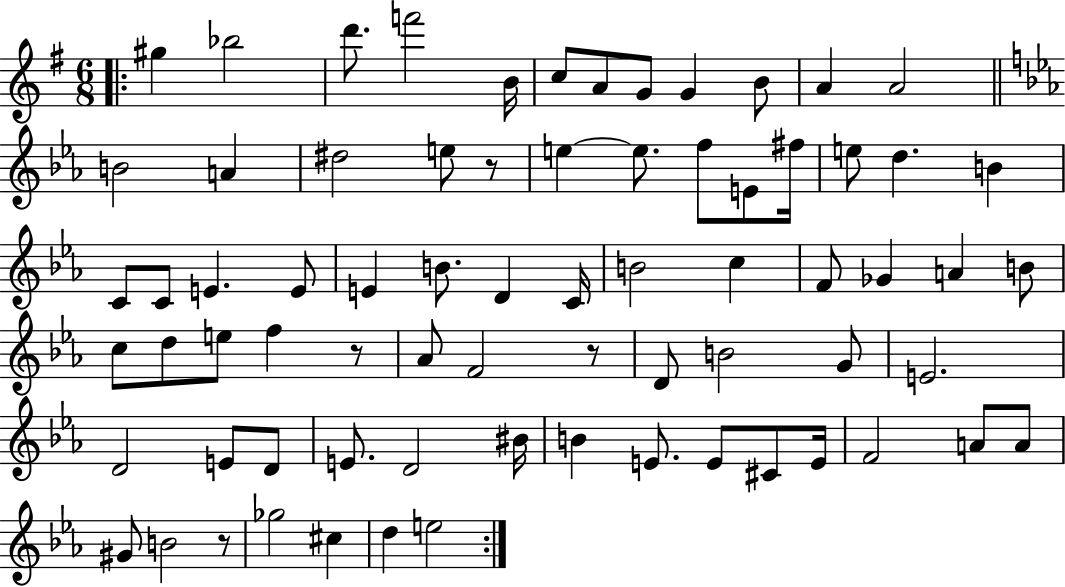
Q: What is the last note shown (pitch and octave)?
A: E5